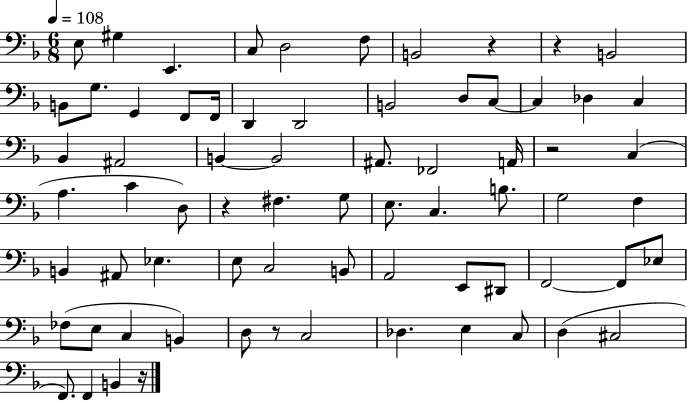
{
  \clef bass
  \numericTimeSignature
  \time 6/8
  \key f \major
  \tempo 4 = 108
  e8 gis4 e,4. | c8 d2 f8 | b,2 r4 | r4 b,2 | \break b,8 g8. g,4 f,8 f,16 | d,4 d,2 | b,2 d8 c8~ | c4 des4 c4 | \break bes,4 ais,2 | b,4~ b,2 | ais,8. fes,2 a,16 | r2 c4( | \break a4. c'4 d8) | r4 fis4. g8 | e8. c4. b8. | g2 f4 | \break b,4 ais,8 ees4. | e8 c2 b,8 | a,2 e,8 dis,8 | f,2~ f,8 ees8 | \break fes8( e8 c4 b,4) | d8 r8 c2 | des4. e4 c8 | d4( cis2 | \break f,8.) f,4 b,4 r16 | \bar "|."
}